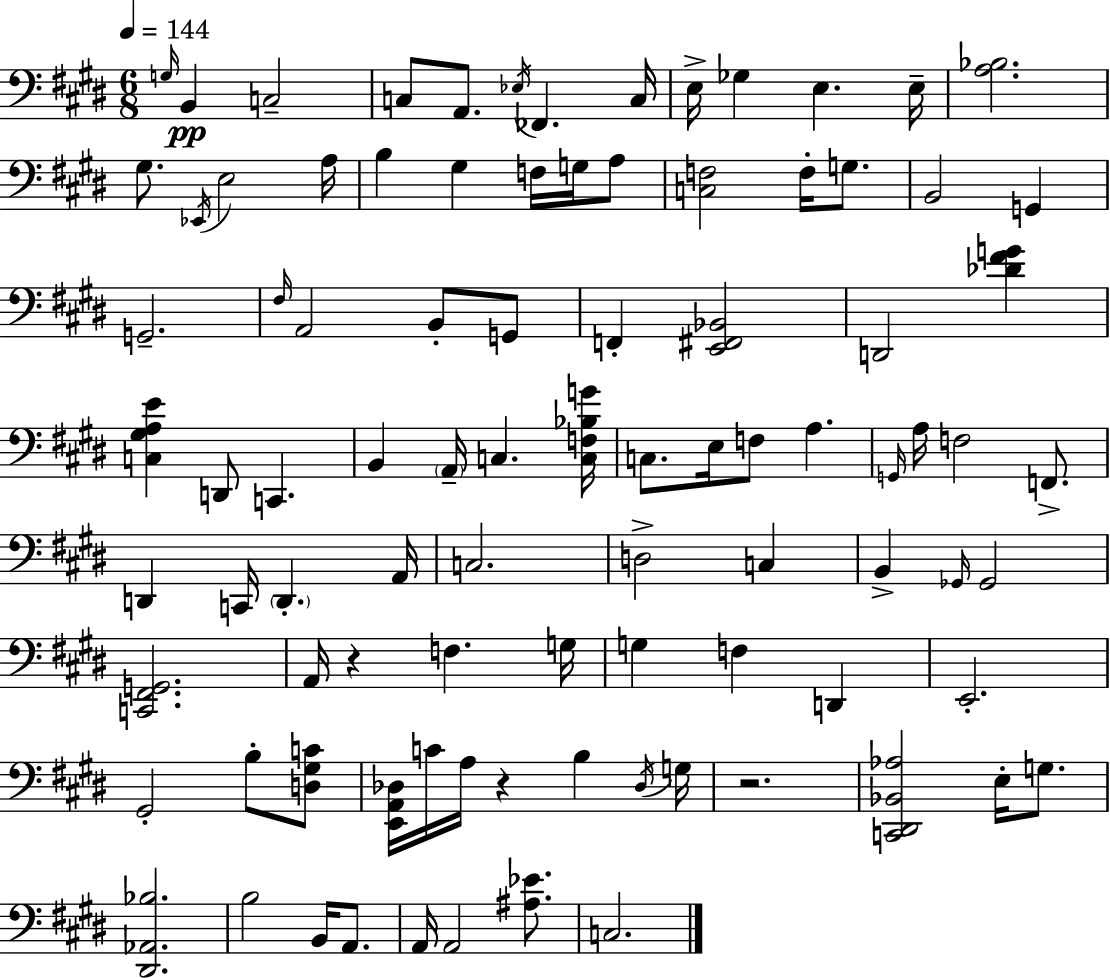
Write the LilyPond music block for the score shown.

{
  \clef bass
  \numericTimeSignature
  \time 6/8
  \key e \major
  \tempo 4 = 144
  \grace { g16 }\pp b,4 c2-- | c8 a,8. \acciaccatura { ees16 } fes,4. c16 | e16-> ges4 e4. e16-- | <a bes>2. | \break gis8. \acciaccatura { ees,16 } e2 a16 | b4 gis4 f16 g16 a8 | <c f>2 f16-. g8. | b,2 g,4 | \break g,2.-- | \grace { fis16 } a,2 b,8-. g,8 | f,4-. <e, fis, bes,>2 | d,2 <des' fis' g'>4 | \break <c gis a e'>4 d,8 c,4. | b,4 \parenthesize a,16-- c4. <c f bes g'>16 | c8. e16 f8 a4. | \grace { g,16 } a16 f2 f,8.-> | \break d,4 c,16 \parenthesize d,4.-. a,16 | c2. | d2-> c4 | b,4-> \grace { ges,16 } ges,2 | \break <c, fis, g,>2. | a,16 r4 f4. g16 | g4 f4 d,4 | e,2.-. | \break gis,2-. b8-. <d gis c'>8 | <e, a, des>16 c'16 a16 r4 b4 \acciaccatura { des16 } g16 | r2. | <c, dis, bes, aes>2 e16-. g8. | \break <dis, aes, bes>2. | b2 b,16 a,8. | a,16 a,2 <ais ees'>8. | c2. | \break \bar "|."
}